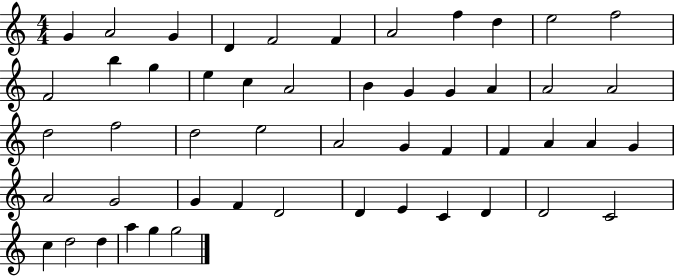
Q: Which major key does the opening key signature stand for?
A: C major